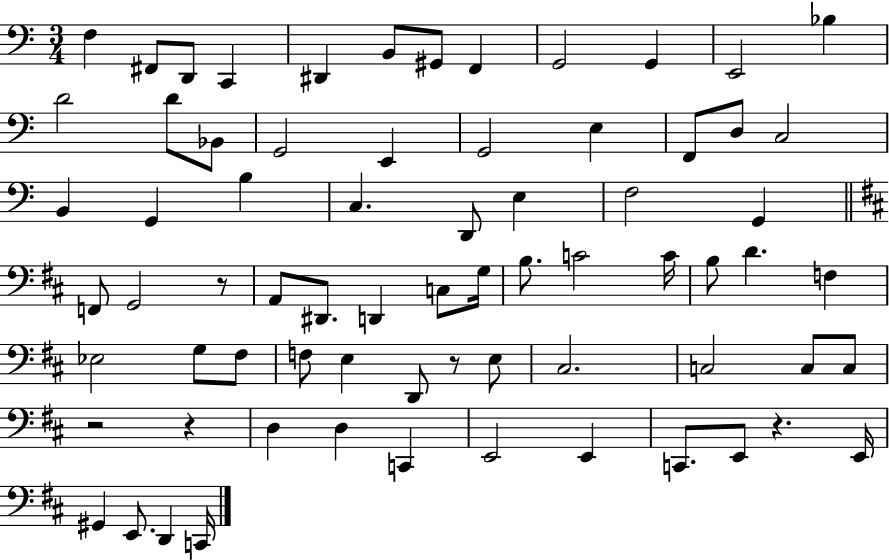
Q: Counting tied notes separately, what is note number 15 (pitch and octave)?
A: Bb2